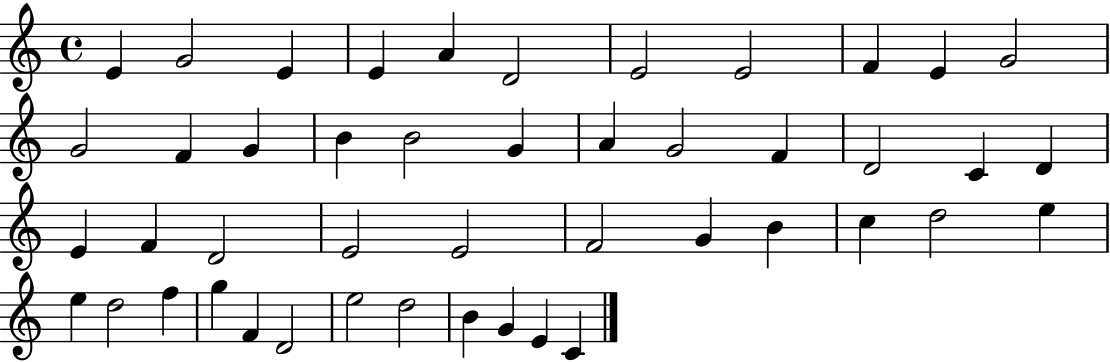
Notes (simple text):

E4/q G4/h E4/q E4/q A4/q D4/h E4/h E4/h F4/q E4/q G4/h G4/h F4/q G4/q B4/q B4/h G4/q A4/q G4/h F4/q D4/h C4/q D4/q E4/q F4/q D4/h E4/h E4/h F4/h G4/q B4/q C5/q D5/h E5/q E5/q D5/h F5/q G5/q F4/q D4/h E5/h D5/h B4/q G4/q E4/q C4/q